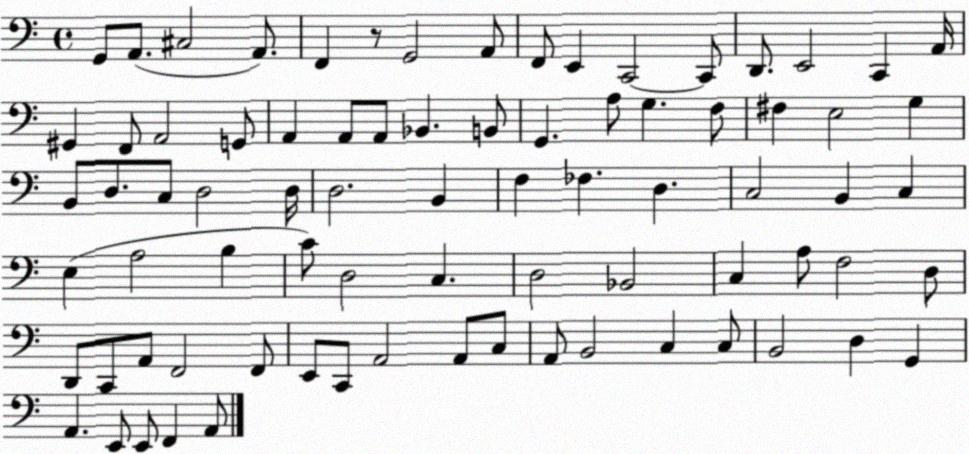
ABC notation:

X:1
T:
M:C
L:1/8
K:C clef=bass
G,, (A,,3/2 ^C,4 A,,3/2) | F,,2 z G,,4 A,, | F,, E,,2 C,,4- C,, | D,,3/2 E,,4 C,,2 A,,/2 |
^G,,2 F,, A,,4 =G,, | A,,2 A,, A,, _B,,3 =B,, | G,,3 A, G,3 F, | ^F,2 E,4 G,2 |
B,, D,3/2 C, D,4 D,/2 | D,6 B,,2 | F,2 _F,3 D,3 | C,4 B,,2 C,2 |
(E,2 A,4 B,2 | C) D,4 C,3 | D,4 _B,,4 | C,2 A, F,4 D, |
D,, C,, A,, F,,4 F,, | E,, C,, A,,4 A,, C, | A,, B,,4 C,2 C, | B,,4 D,2 G,,2 |
A,,3 E,, E,, F,,2 A,, |]